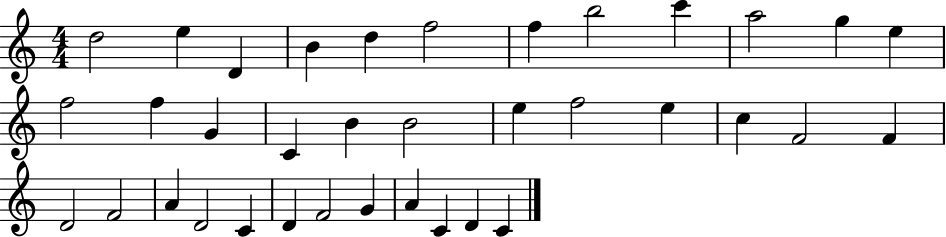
{
  \clef treble
  \numericTimeSignature
  \time 4/4
  \key c \major
  d''2 e''4 d'4 | b'4 d''4 f''2 | f''4 b''2 c'''4 | a''2 g''4 e''4 | \break f''2 f''4 g'4 | c'4 b'4 b'2 | e''4 f''2 e''4 | c''4 f'2 f'4 | \break d'2 f'2 | a'4 d'2 c'4 | d'4 f'2 g'4 | a'4 c'4 d'4 c'4 | \break \bar "|."
}